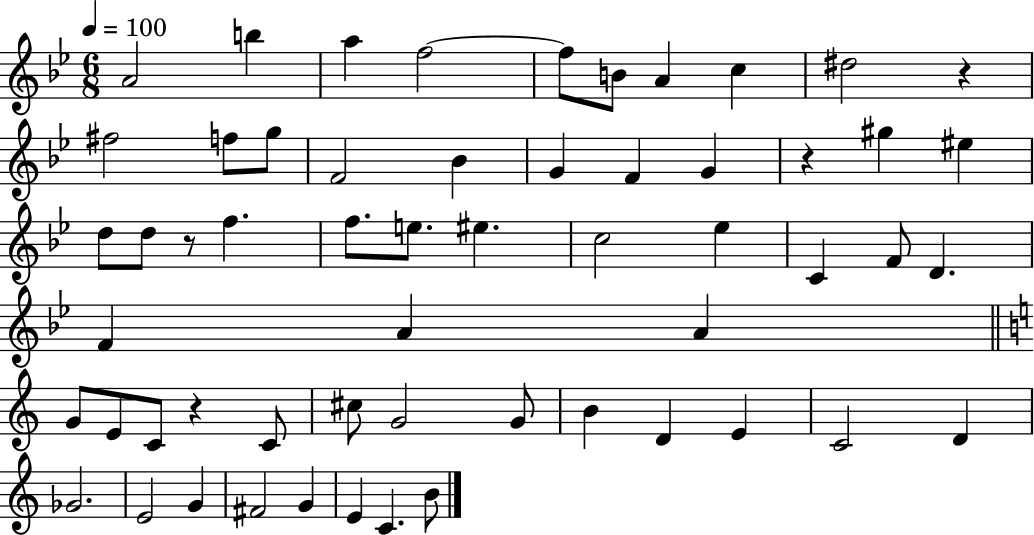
X:1
T:
M:6/8
L:1/8
Q:1/4=100
K:Bb
A4 =b2 | a2 f4- | f =B A2 c2 | ^d4 z2 |
^f4 =f g | F4 B2 | G2 F2 G2 | z2 ^g2 ^e2 |
d d z f3 | f3/2 =e3/2 ^e3 | c4 e2 | C2 F D3 |
F2 A2 A2 ||
K:C
G E C z2 C | ^c G4 G | B2 D2 E2 | C4 D2 |
_G6 | E4 G2 | ^F4 G2 | E2 C3 B |]